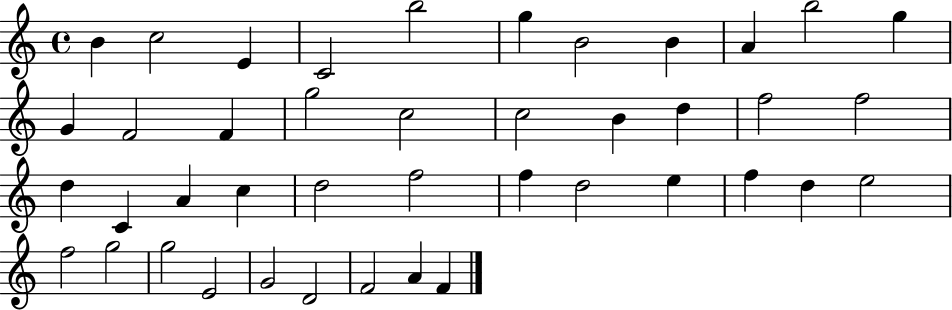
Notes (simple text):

B4/q C5/h E4/q C4/h B5/h G5/q B4/h B4/q A4/q B5/h G5/q G4/q F4/h F4/q G5/h C5/h C5/h B4/q D5/q F5/h F5/h D5/q C4/q A4/q C5/q D5/h F5/h F5/q D5/h E5/q F5/q D5/q E5/h F5/h G5/h G5/h E4/h G4/h D4/h F4/h A4/q F4/q